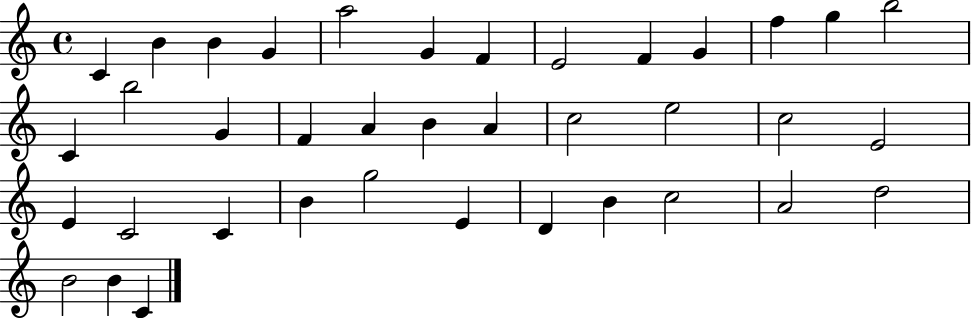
X:1
T:
M:C
L:1/8
K:C
C2 B2 B2 G2 | a4 G2 F2 | E4 F2 G2 | f2 g2 b4 |
C2 b4 G2 | F2 A2 B2 A2 | c4 e4 | c4 E4 |
E2 C4 C2 | B2 g4 E2 | D2 B2 c4 | A4 d4 |
B4 B2 C2 |]